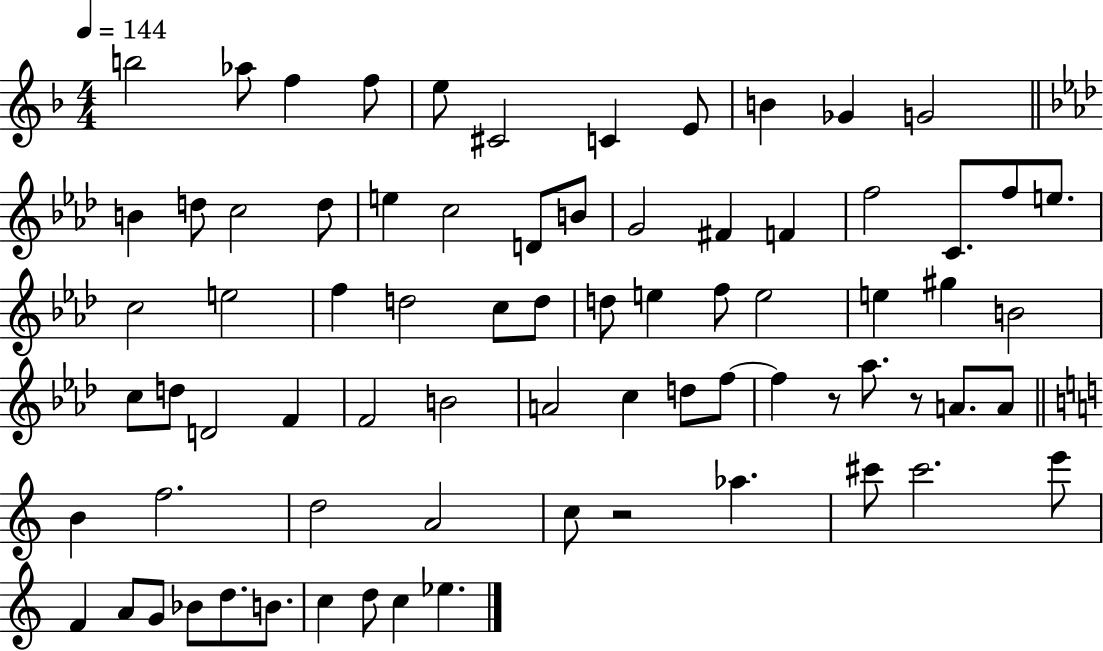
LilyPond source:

{
  \clef treble
  \numericTimeSignature
  \time 4/4
  \key f \major
  \tempo 4 = 144
  b''2 aes''8 f''4 f''8 | e''8 cis'2 c'4 e'8 | b'4 ges'4 g'2 | \bar "||" \break \key aes \major b'4 d''8 c''2 d''8 | e''4 c''2 d'8 b'8 | g'2 fis'4 f'4 | f''2 c'8. f''8 e''8. | \break c''2 e''2 | f''4 d''2 c''8 d''8 | d''8 e''4 f''8 e''2 | e''4 gis''4 b'2 | \break c''8 d''8 d'2 f'4 | f'2 b'2 | a'2 c''4 d''8 f''8~ | f''4 r8 aes''8. r8 a'8. a'8 | \break \bar "||" \break \key a \minor b'4 f''2. | d''2 a'2 | c''8 r2 aes''4. | cis'''8 cis'''2. e'''8 | \break f'4 a'8 g'8 bes'8 d''8. b'8. | c''4 d''8 c''4 ees''4. | \bar "|."
}